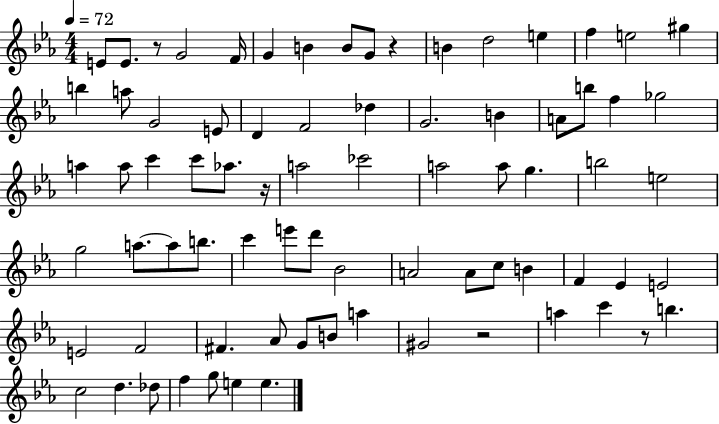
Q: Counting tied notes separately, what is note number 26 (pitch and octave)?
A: F5